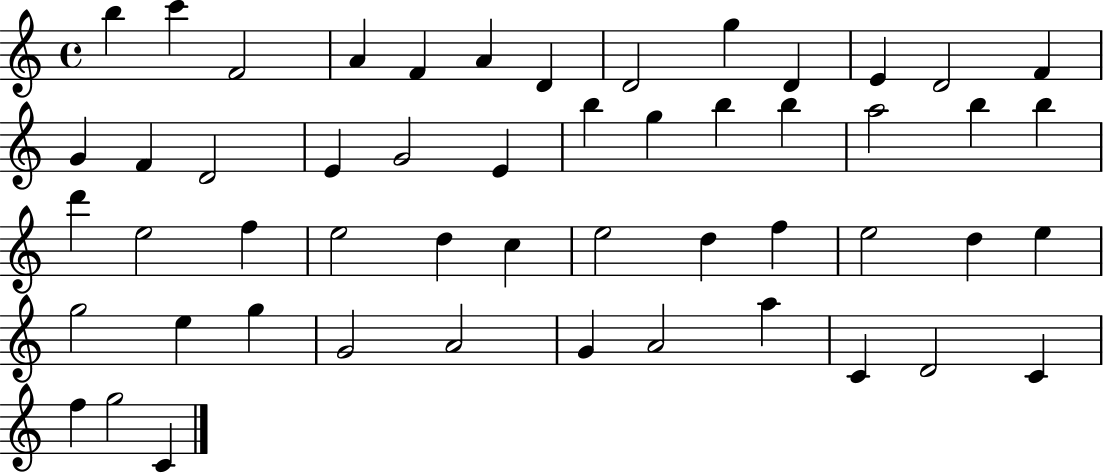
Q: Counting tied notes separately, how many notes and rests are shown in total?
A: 52